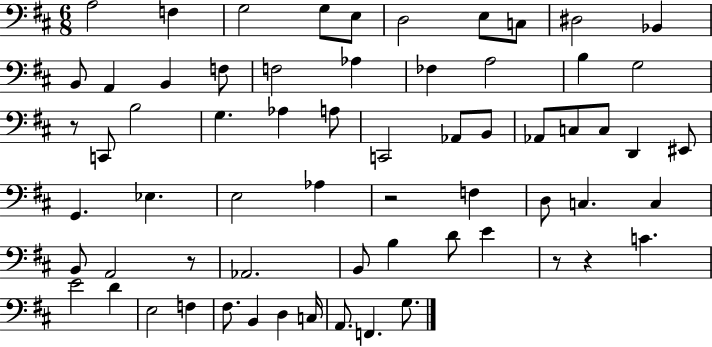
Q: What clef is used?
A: bass